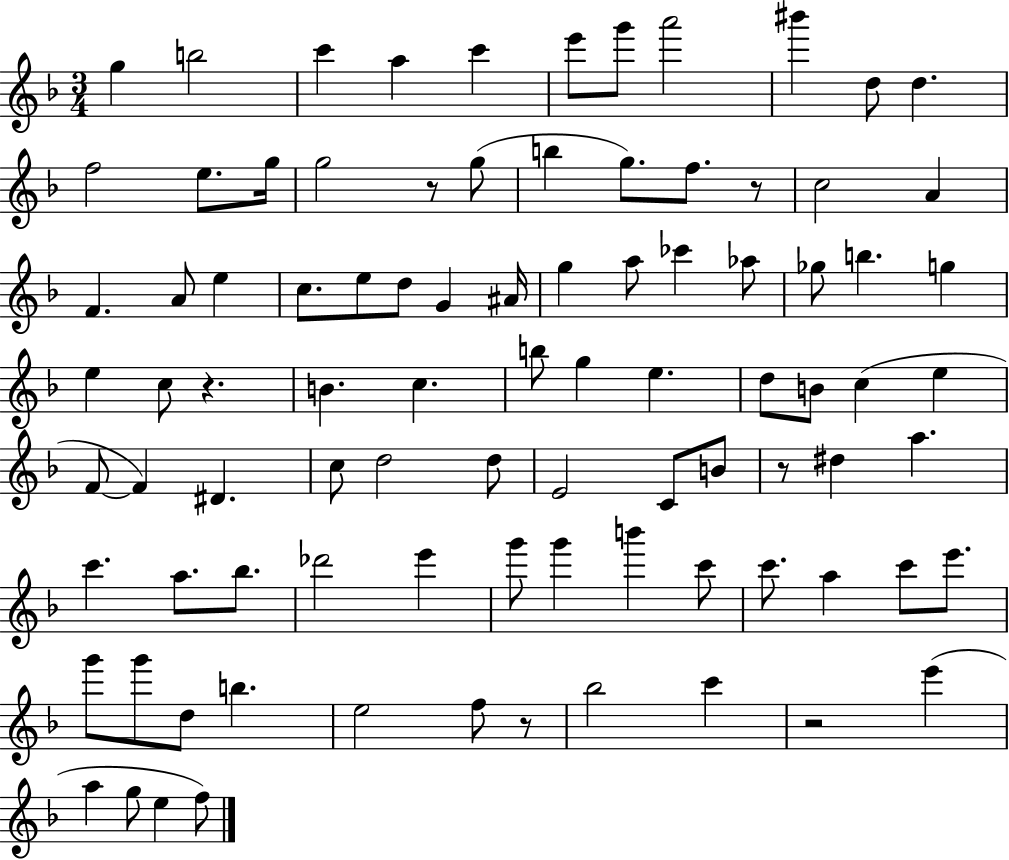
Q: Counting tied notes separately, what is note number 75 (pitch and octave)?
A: B5